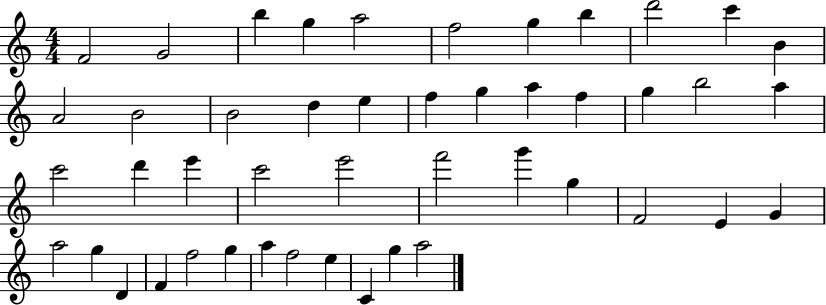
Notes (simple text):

F4/h G4/h B5/q G5/q A5/h F5/h G5/q B5/q D6/h C6/q B4/q A4/h B4/h B4/h D5/q E5/q F5/q G5/q A5/q F5/q G5/q B5/h A5/q C6/h D6/q E6/q C6/h E6/h F6/h G6/q G5/q F4/h E4/q G4/q A5/h G5/q D4/q F4/q F5/h G5/q A5/q F5/h E5/q C4/q G5/q A5/h